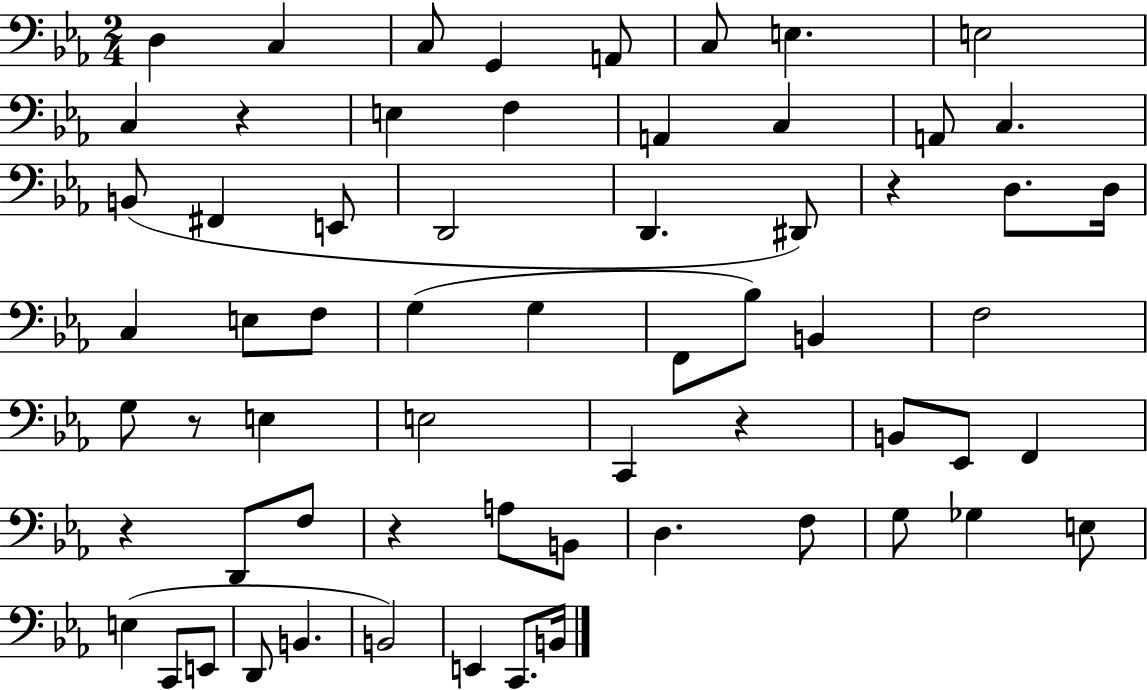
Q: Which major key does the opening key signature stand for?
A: Eb major